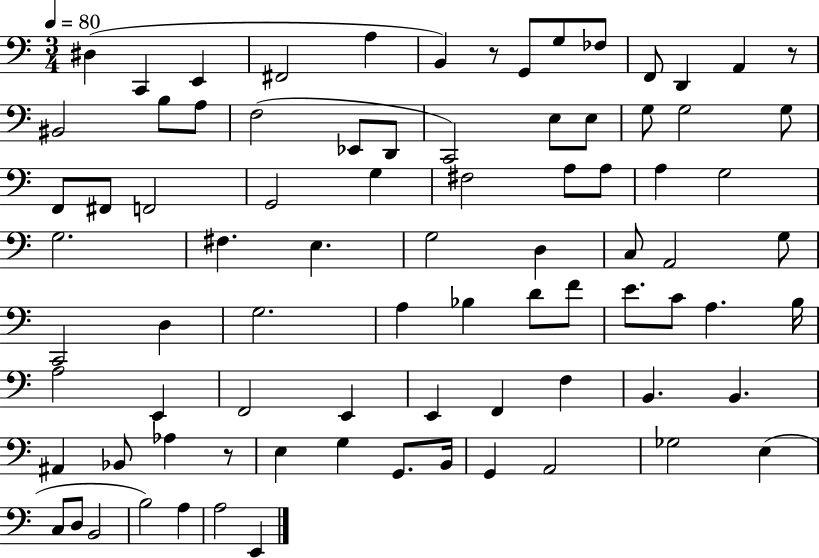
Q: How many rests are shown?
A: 3